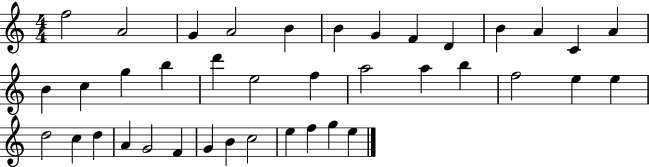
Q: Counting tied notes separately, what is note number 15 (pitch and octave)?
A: C5